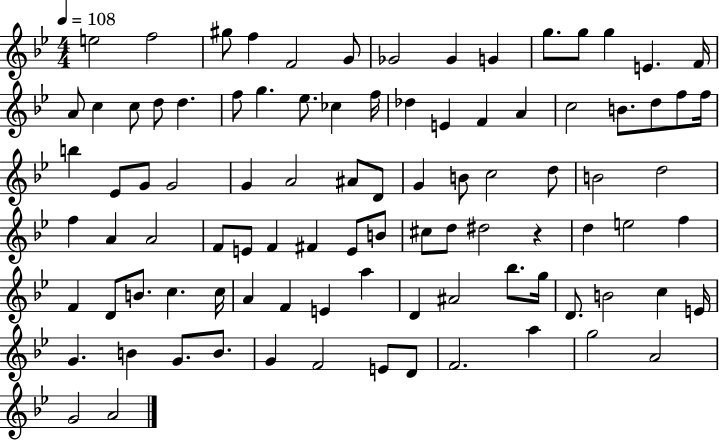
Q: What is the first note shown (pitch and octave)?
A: E5